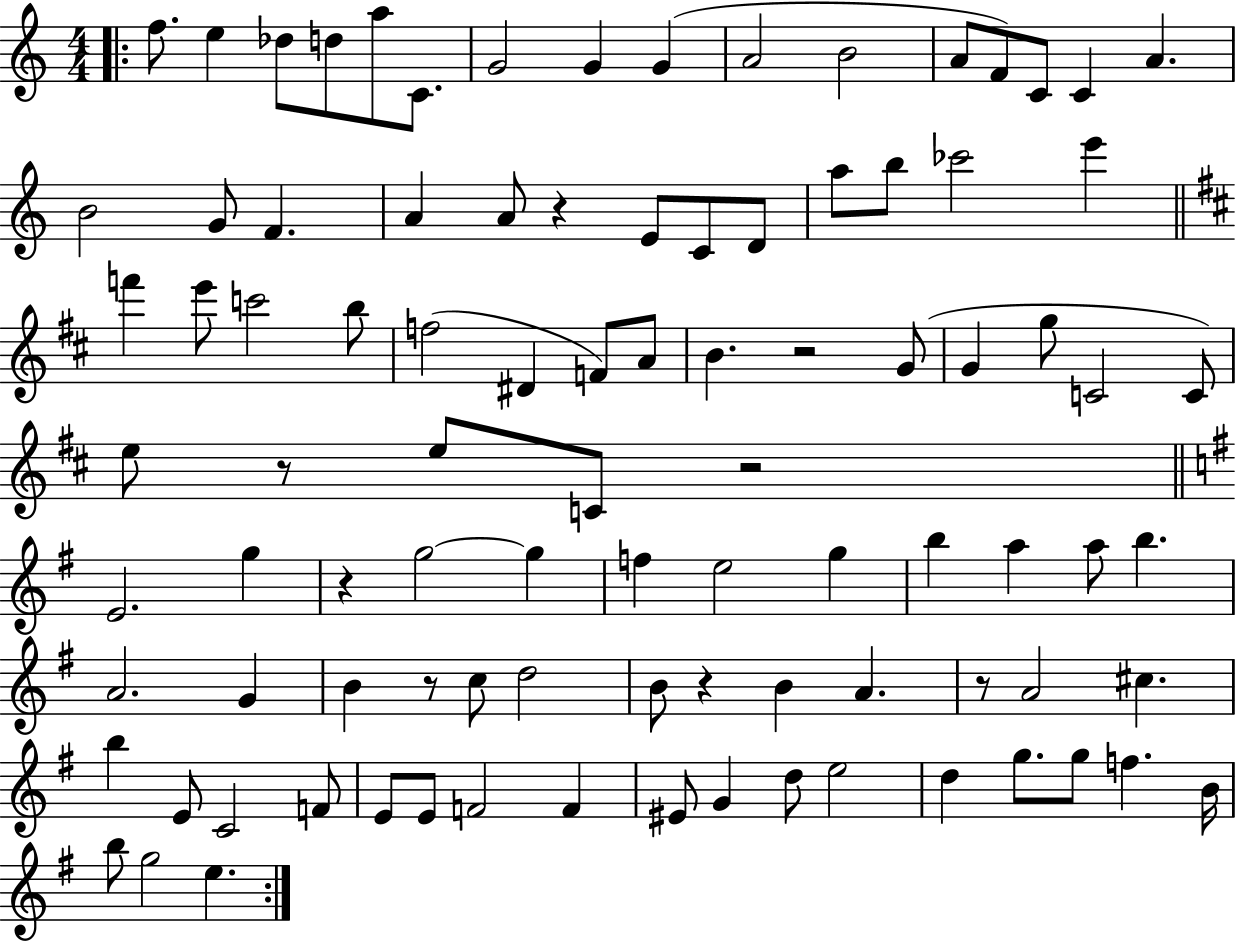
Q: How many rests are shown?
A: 8